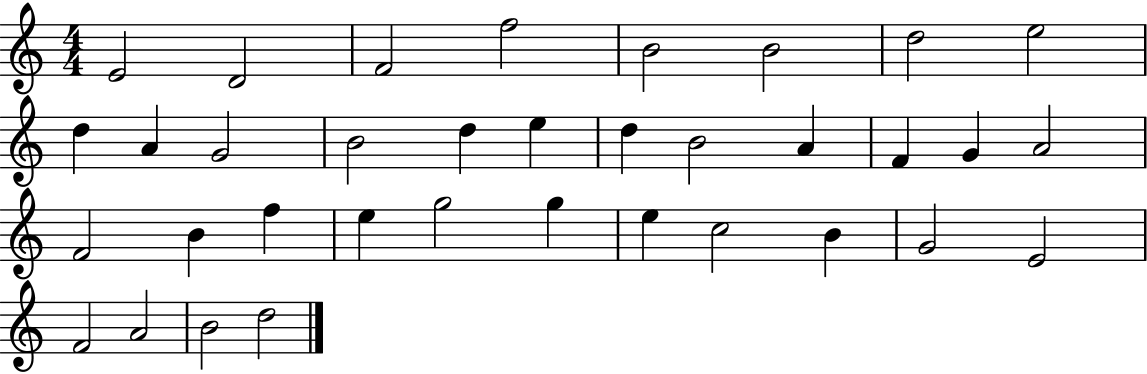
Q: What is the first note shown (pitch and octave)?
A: E4